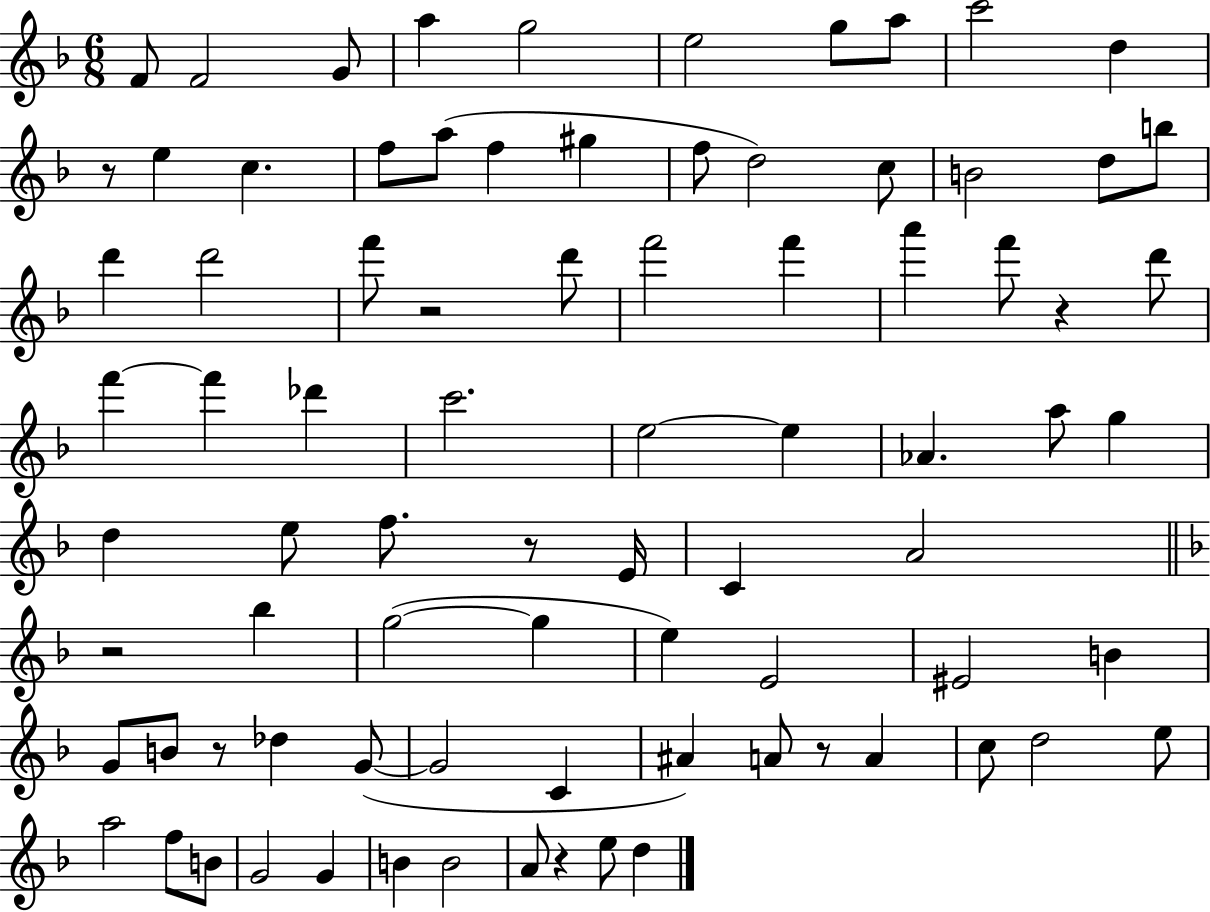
{
  \clef treble
  \numericTimeSignature
  \time 6/8
  \key f \major
  f'8 f'2 g'8 | a''4 g''2 | e''2 g''8 a''8 | c'''2 d''4 | \break r8 e''4 c''4. | f''8 a''8( f''4 gis''4 | f''8 d''2) c''8 | b'2 d''8 b''8 | \break d'''4 d'''2 | f'''8 r2 d'''8 | f'''2 f'''4 | a'''4 f'''8 r4 d'''8 | \break f'''4~ f'''4 des'''4 | c'''2. | e''2~ e''4 | aes'4. a''8 g''4 | \break d''4 e''8 f''8. r8 e'16 | c'4 a'2 | \bar "||" \break \key f \major r2 bes''4 | g''2~( g''4 | e''4) e'2 | eis'2 b'4 | \break g'8 b'8 r8 des''4 g'8~( | g'2 c'4 | ais'4) a'8 r8 a'4 | c''8 d''2 e''8 | \break a''2 f''8 b'8 | g'2 g'4 | b'4 b'2 | a'8 r4 e''8 d''4 | \break \bar "|."
}